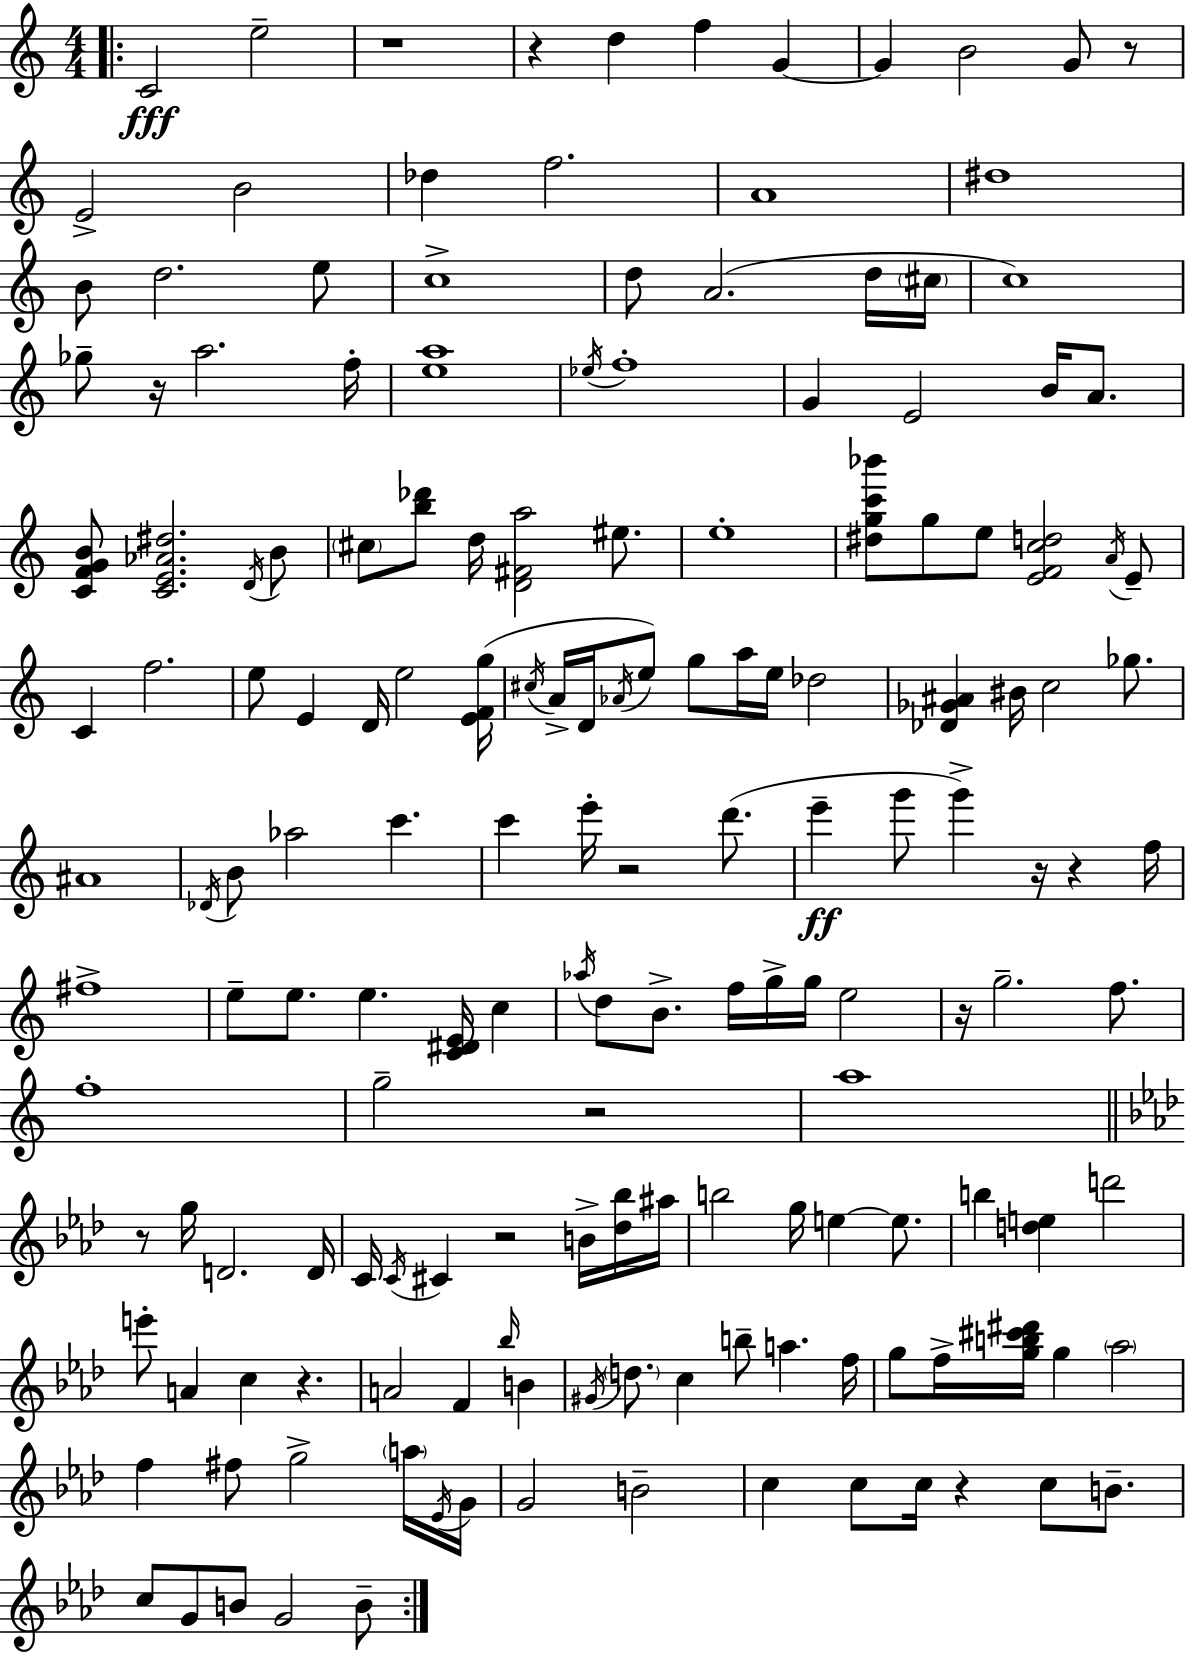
C4/h E5/h R/w R/q D5/q F5/q G4/q G4/q B4/h G4/e R/e E4/h B4/h Db5/q F5/h. A4/w D#5/w B4/e D5/h. E5/e C5/w D5/e A4/h. D5/s C#5/s C5/w Gb5/e R/s A5/h. F5/s [E5,A5]/w {Eb5/s} F5/w G4/q E4/h B4/s A4/e. [C4,F4,G4,B4]/e [C4,E4,Ab4,D#5]/h. {D4/s} B4/e C#5/e [B5,Db6]/e D5/s [D4,F#4,A5]/h E#5/e. E5/w [D#5,G5,C6,Bb6]/e G5/e E5/e [E4,F4,C5,D5]/h {A4/s} E4/e C4/q F5/h. E5/e E4/q D4/s E5/h [E4,F4,G5]/s {C#5/s} A4/s D4/s {Ab4/s} E5/e G5/e A5/s E5/s Db5/h [Db4,Gb4,A#4]/q B#4/s C5/h Gb5/e. A#4/w {Db4/s} B4/e Ab5/h C6/q. C6/q E6/s R/h D6/e. E6/q G6/e G6/q R/s R/q F5/s F#5/w E5/e E5/e. E5/q. [C4,D#4,E4]/s C5/q {Ab5/s} D5/e B4/e. F5/s G5/s G5/s E5/h R/s G5/h. F5/e. F5/w G5/h R/h A5/w R/e G5/s D4/h. D4/s C4/s {C4/s} C#4/q R/h B4/s [Db5,Bb5]/s A#5/s B5/h G5/s E5/q E5/e. B5/q [D5,E5]/q D6/h E6/e A4/q C5/q R/q. A4/h F4/q {Bb5/s} B4/q {G#4/s} D5/e. C5/q B5/e A5/q. F5/s G5/e F5/s [G5,B5,C#6,D#6]/s G5/q Ab5/h F5/q F#5/e G5/h A5/s {Eb4/s} G4/s G4/h B4/h C5/q C5/e C5/s R/q C5/e B4/e. C5/e G4/e B4/e G4/h B4/e